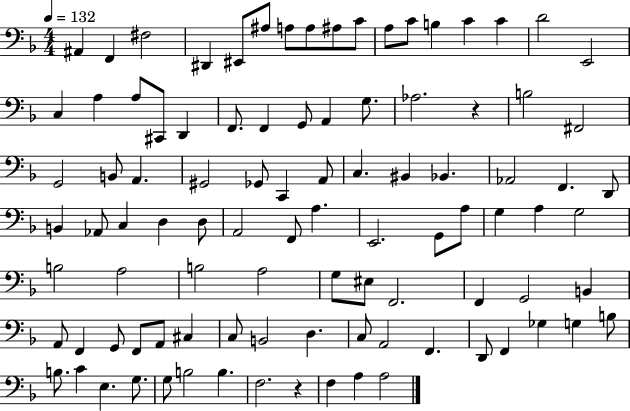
{
  \clef bass
  \numericTimeSignature
  \time 4/4
  \key f \major
  \tempo 4 = 132
  ais,4 f,4 fis2 | dis,4 eis,8 ais8 a8 a8 ais8 c'8 | a8 c'8 b4 c'4 c'4 | d'2 e,2 | \break c4 a4 a8 cis,8 d,4 | f,8. f,4 g,8 a,4 g8. | aes2. r4 | b2 fis,2 | \break g,2 b,8 a,4. | gis,2 ges,8 c,4 a,8 | c4. bis,4 bes,4. | aes,2 f,4. d,8 | \break b,4 aes,8 c4 d4 d8 | a,2 f,8 a4. | e,2. g,8 a8 | g4 a4 g2 | \break b2 a2 | b2 a2 | g8 eis8 f,2. | f,4 g,2 b,4 | \break a,8 f,4 g,8 f,8 a,8 cis4 | c8 b,2 d4. | c8 a,2 f,4. | d,8 f,4 ges4 g4 b8 | \break b8. c'4 e4. g8. | g8 b2 b4. | f2. r4 | f4 a4 a2 | \break \bar "|."
}